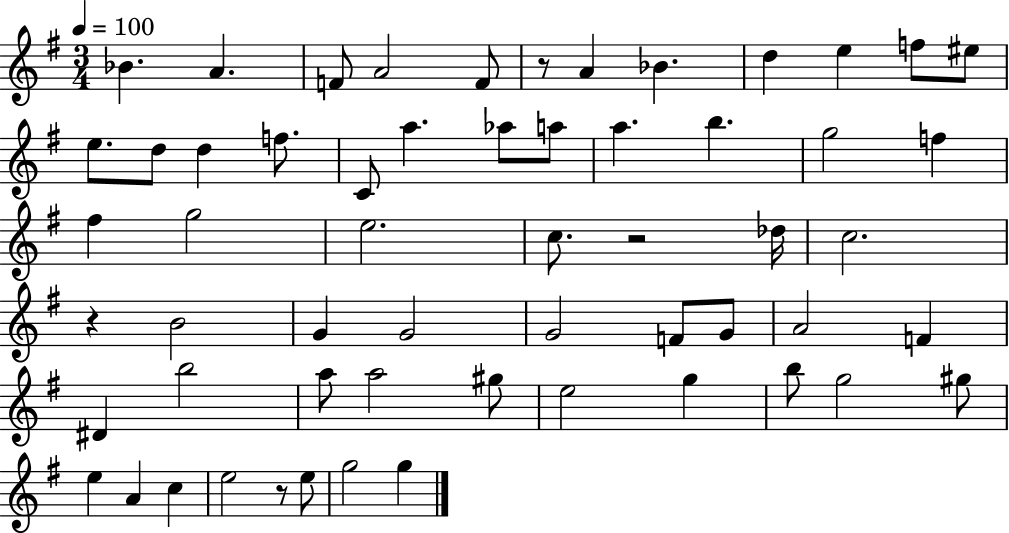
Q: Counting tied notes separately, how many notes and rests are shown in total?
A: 58